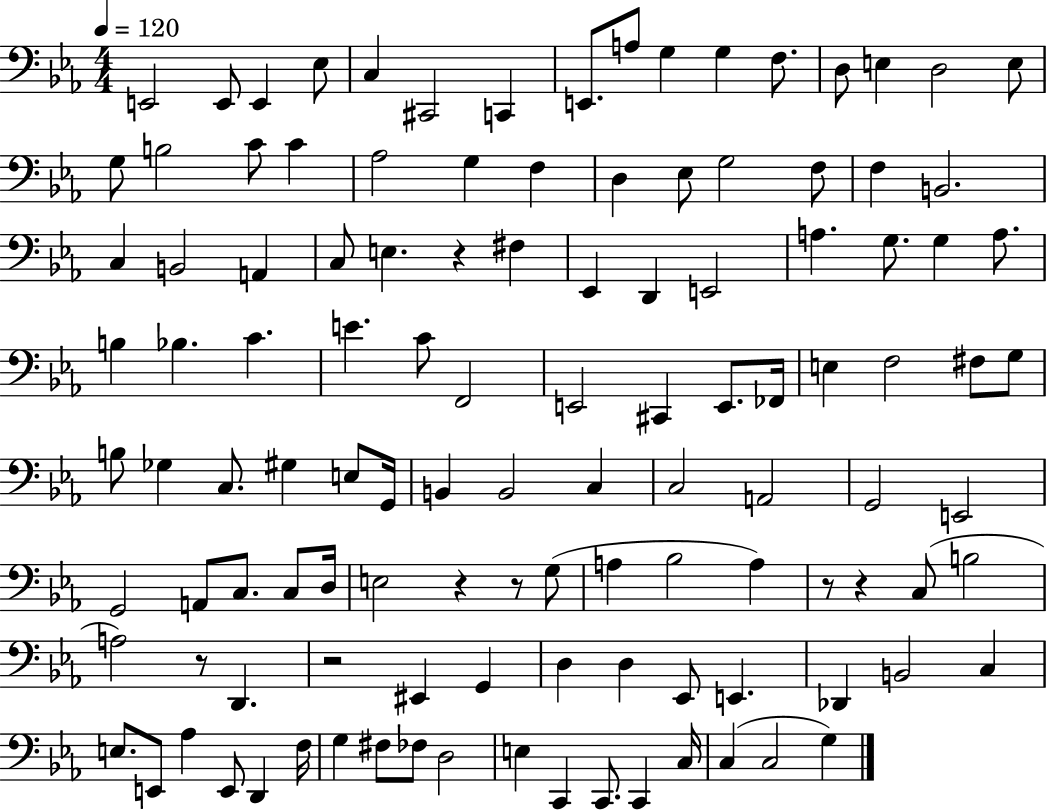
E2/h E2/e E2/q Eb3/e C3/q C#2/h C2/q E2/e. A3/e G3/q G3/q F3/e. D3/e E3/q D3/h E3/e G3/e B3/h C4/e C4/q Ab3/h G3/q F3/q D3/q Eb3/e G3/h F3/e F3/q B2/h. C3/q B2/h A2/q C3/e E3/q. R/q F#3/q Eb2/q D2/q E2/h A3/q. G3/e. G3/q A3/e. B3/q Bb3/q. C4/q. E4/q. C4/e F2/h E2/h C#2/q E2/e. Fb2/s E3/q F3/h F#3/e G3/e B3/e Gb3/q C3/e. G#3/q E3/e G2/s B2/q B2/h C3/q C3/h A2/h G2/h E2/h G2/h A2/e C3/e. C3/e D3/s E3/h R/q R/e G3/e A3/q Bb3/h A3/q R/e R/q C3/e B3/h A3/h R/e D2/q. R/h E#2/q G2/q D3/q D3/q Eb2/e E2/q. Db2/q B2/h C3/q E3/e. E2/e Ab3/q E2/e D2/q F3/s G3/q F#3/e Fb3/e D3/h E3/q C2/q C2/e. C2/q C3/s C3/q C3/h G3/q